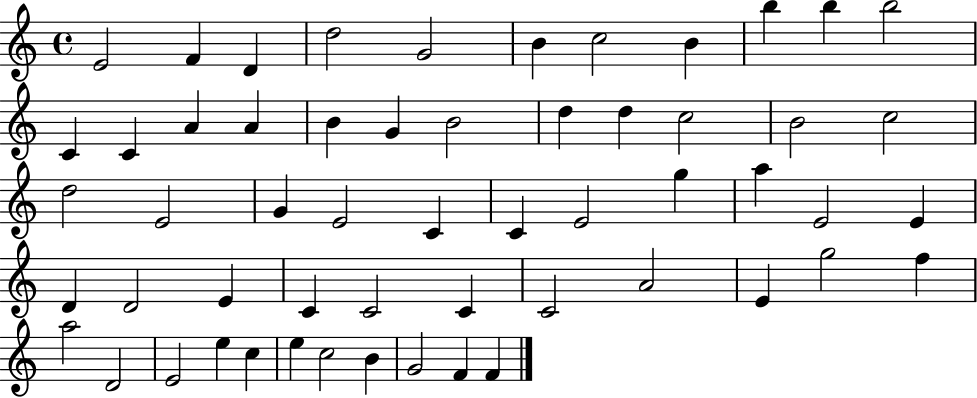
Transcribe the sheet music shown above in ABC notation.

X:1
T:
M:C
L:1/8
K:C
E4 F2 D2 | d4 G4 | B2 c4 B2 | b2 b2 b4 |
C2 C2 A2 A2 | B2 G2 B4 | d2 d2 c4 | B4 c4 |
d4 E4 | G2 E4 C2 | C2 E4 g2 | a2 E4 E2 |
D2 D4 E2 | C2 C4 C2 | C4 A4 | E2 g4 f2 |
a4 D4 | E4 e2 c2 | e2 c4 B2 | G4 F2 F2 |]